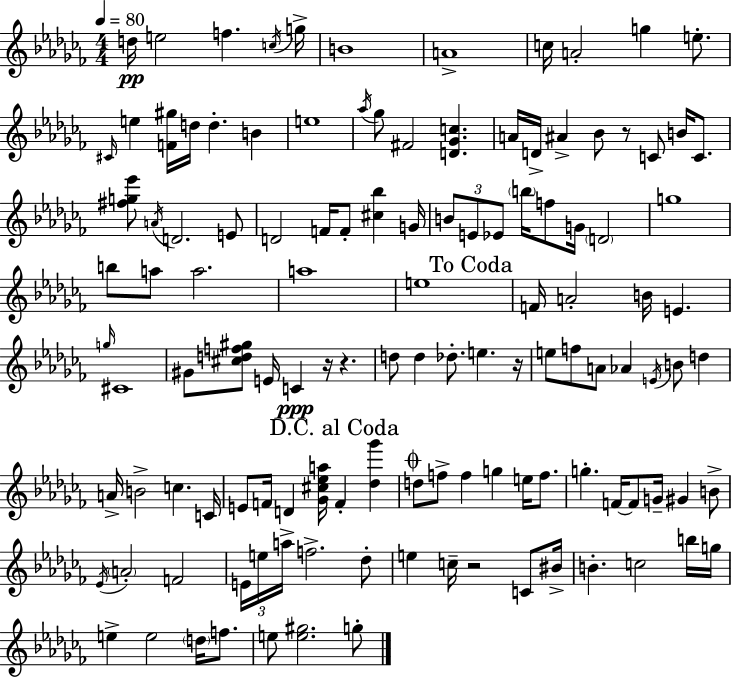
D5/s E5/h F5/q. {C5/s} G5/s B4/w A4/w C5/s A4/h G5/q E5/e. {C#4/s} E5/q [F4,G#5]/s D5/s D5/q. B4/q E5/w {Ab5/s} Gb5/e F#4/h [D4,Gb4,C5]/q. A4/s D4/s A#4/q Bb4/e R/e C4/e B4/s C4/e. [F#5,G5,Eb6]/e {A4/s} D4/h. E4/e D4/h F4/s F4/e [C#5,Bb5]/q G4/s 3(B4/e E4/e Eb4/e) B5/s F5/e G4/s D4/h G5/w B5/e A5/e A5/h. A5/w E5/w F4/s A4/h B4/s E4/q. {G5/s} C#4/w G#4/e [C#5,D5,F5,G#5]/e E4/s C4/q R/s R/q. D5/e D5/q Db5/e. E5/q. R/s E5/e F5/e A4/e Ab4/q {E4/s} B4/e D5/q A4/s B4/h C5/q. C4/s E4/e F4/s D4/q [Gb4,C#5,Eb5,A5]/s F4/q [Db5,Gb6]/q D5/e F5/e F5/q G5/q E5/s F5/e. G5/q. F4/s F4/e G4/s G#4/q B4/e {Eb4/s} A4/h F4/h 3(E4/s E5/s A5/s) F5/h. Db5/e E5/q C5/s R/h C4/e B#4/s B4/q. C5/h B5/s G5/s E5/q E5/h D5/s F5/e. E5/e [E5,G#5]/h. G5/e